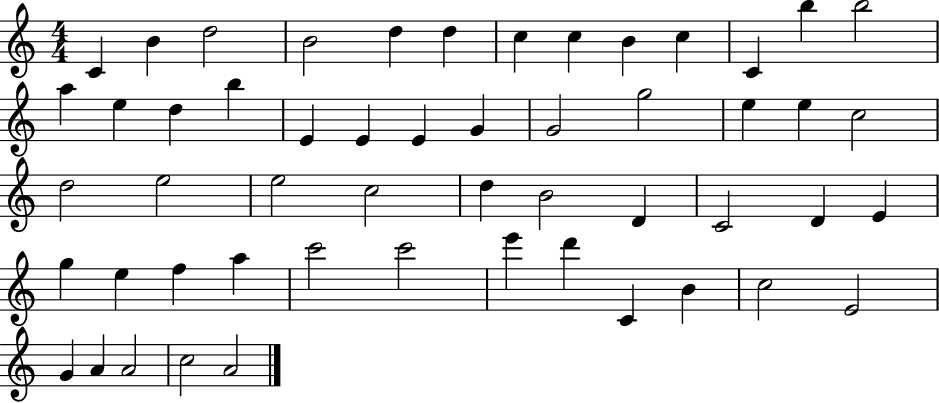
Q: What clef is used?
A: treble